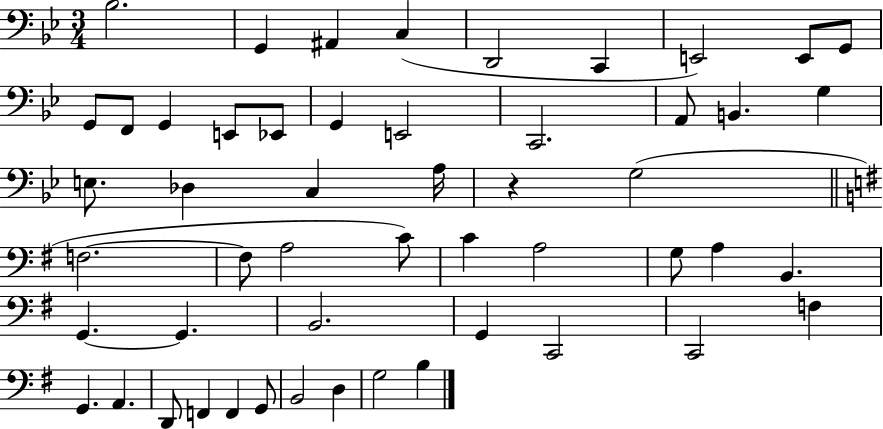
{
  \clef bass
  \numericTimeSignature
  \time 3/4
  \key bes \major
  bes2. | g,4 ais,4 c4( | d,2 c,4 | e,2) e,8 g,8 | \break g,8 f,8 g,4 e,8 ees,8 | g,4 e,2 | c,2. | a,8 b,4. g4 | \break e8. des4 c4 a16 | r4 g2( | \bar "||" \break \key g \major f2.~ | f8 a2 c'8) | c'4 a2 | g8 a4 b,4. | \break g,4.~ g,4. | b,2. | g,4 c,2 | c,2 f4 | \break g,4. a,4. | d,8 f,4 f,4 g,8 | b,2 d4 | g2 b4 | \break \bar "|."
}